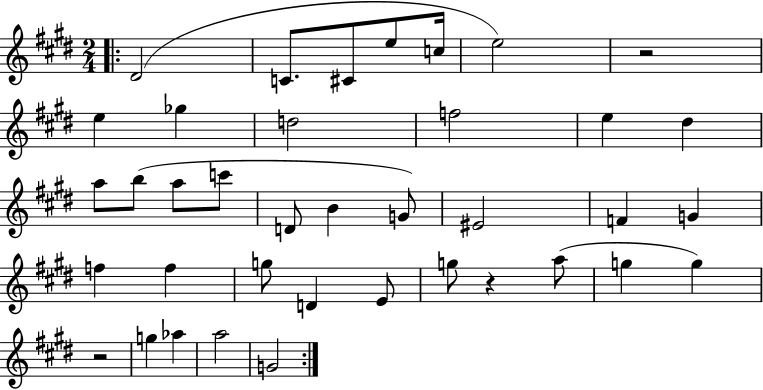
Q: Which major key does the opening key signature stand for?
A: E major